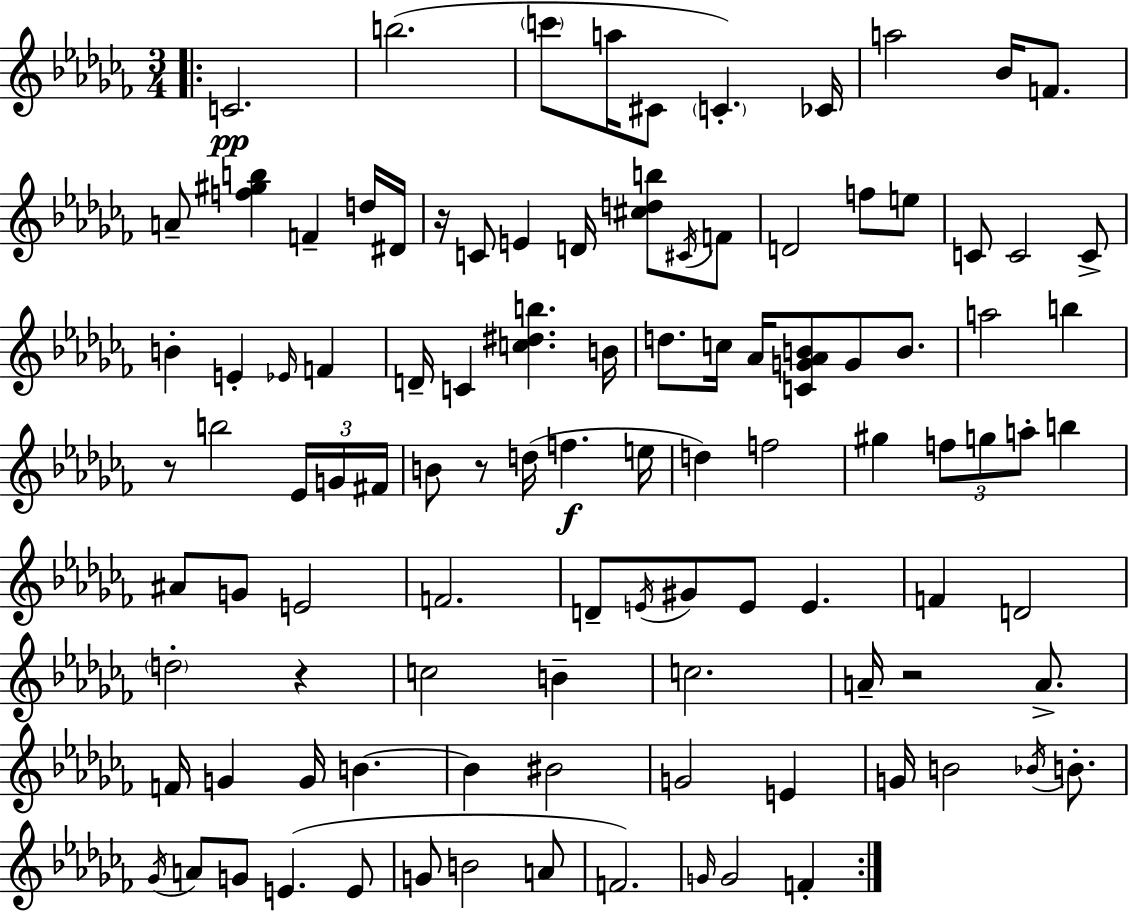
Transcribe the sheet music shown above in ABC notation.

X:1
T:
M:3/4
L:1/8
K:Abm
|: !pp!=C6 | (=b6 | =c' =a/2 ^C .=C3) _C/2 | =a4 B/2 =F3/2 |
!tenuto!=A [=f^g=b]2 !tenuto!=F2 =d/2 ^D/2 | z/2 =C =E2 =D/2 [^c=d=b] {/^C/2} =F | =D4 =f =e | =C =C4 !accent!=C |
.=B2 .=E2 {_E/2} =F2 | !tenuto!=D/2 =C2 [=c^d=b]3 =B/2 | =d3/2 =c/2 A/2 [=C=GA=B] =G =B3/2 | =a4 =b2 |
z =b4 (3E/2 =G/2 ^F/2 | =B z (=d/2 !f!=f3 =e/2 | =d2) =f4 | ^g2 (3=f =g .=a =b2 |
^A =G =E4 | =F6 | !tenuto!=D {/=E/2} ^G =E =E3 | =F2 =D4 |
.=d4 z2 | =c4 !tenuto!=B2 | =c6 | !tenuto!=A/2 z4 !accent!=A3/2 |
=F/2 =G2 =G/2 =B3- | =B2 ^B4 | =G4 =E2 | =G/2 =B4 {/_B/2} .=B3/2 |
{/G/2} =A =G (=E3 =E | =G =B4 =A | =F6) | {=G/2} =G4 .=F2 :|